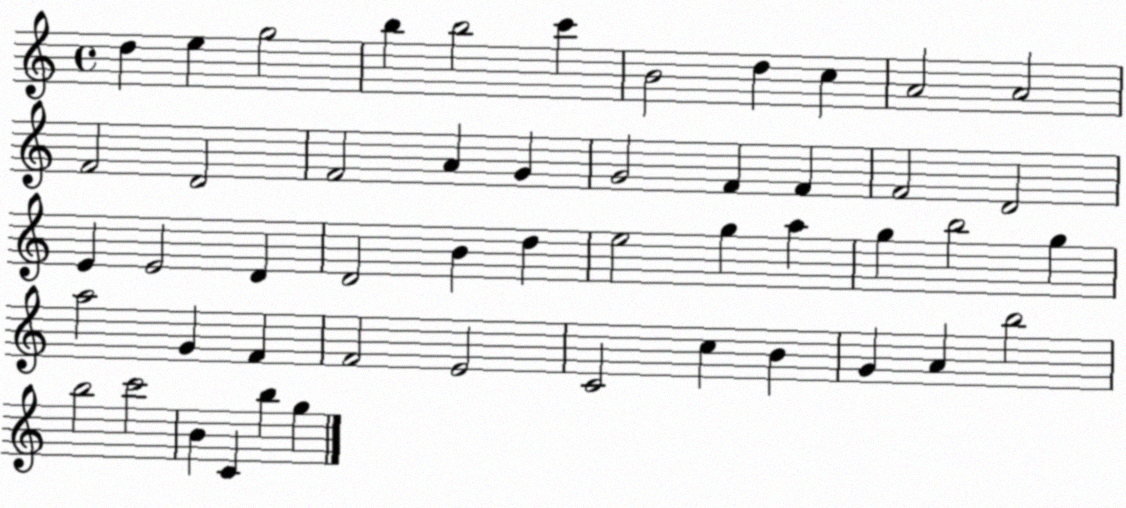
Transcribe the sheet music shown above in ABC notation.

X:1
T:
M:C
L:1/8
K:C
d2 e2 g4 | b2 b4 c'2 | B4 d2 c2 | A4 A4 |
F4 D4 | F4 A2 G2 | G4 F2 F2 | F4 D4 |
E2 E4 D2 | D4 B2 d2 | e4 g2 a2 | g2 b4 g2 |
a4 G2 F2 | F4 E4 | C4 c2 B2 | G2 A2 b4 |
b4 c'4 | B2 C2 b2 g2 |]